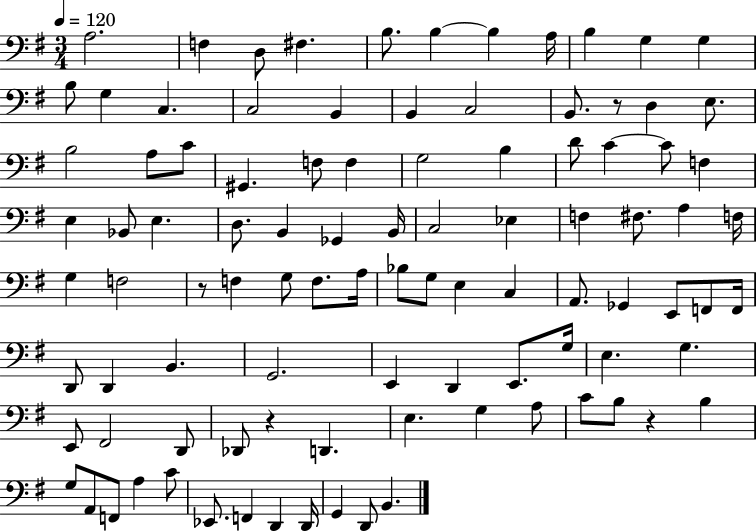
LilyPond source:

{
  \clef bass
  \numericTimeSignature
  \time 3/4
  \key g \major
  \tempo 4 = 120
  a2. | f4 d8 fis4. | b8. b4~ b4 a16 | b4 g4 g4 | \break b8 g4 c4. | c2 b,4 | b,4 c2 | b,8. r8 d4 e8. | \break b2 a8 c'8 | gis,4. f8 f4 | g2 b4 | d'8 c'4~ c'8 f4 | \break e4 bes,8 e4. | d8. b,4 ges,4 b,16 | c2 ees4 | f4 fis8. a4 f16 | \break g4 f2 | r8 f4 g8 f8. a16 | bes8 g8 e4 c4 | a,8. ges,4 e,8 f,8 f,16 | \break d,8 d,4 b,4. | g,2. | e,4 d,4 e,8. g16 | e4. g4. | \break e,8 fis,2 d,8 | des,8 r4 d,4. | e4. g4 a8 | c'8 b8 r4 b4 | \break g8 a,8 f,8 a4 c'8 | ees,8. f,4 d,4 d,16 | g,4 d,8 b,4. | \bar "|."
}